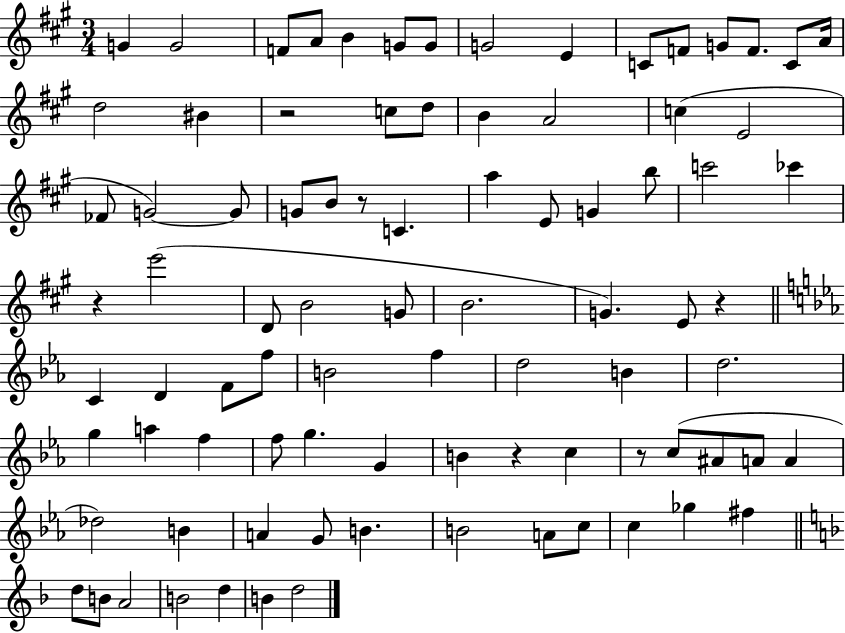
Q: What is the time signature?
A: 3/4